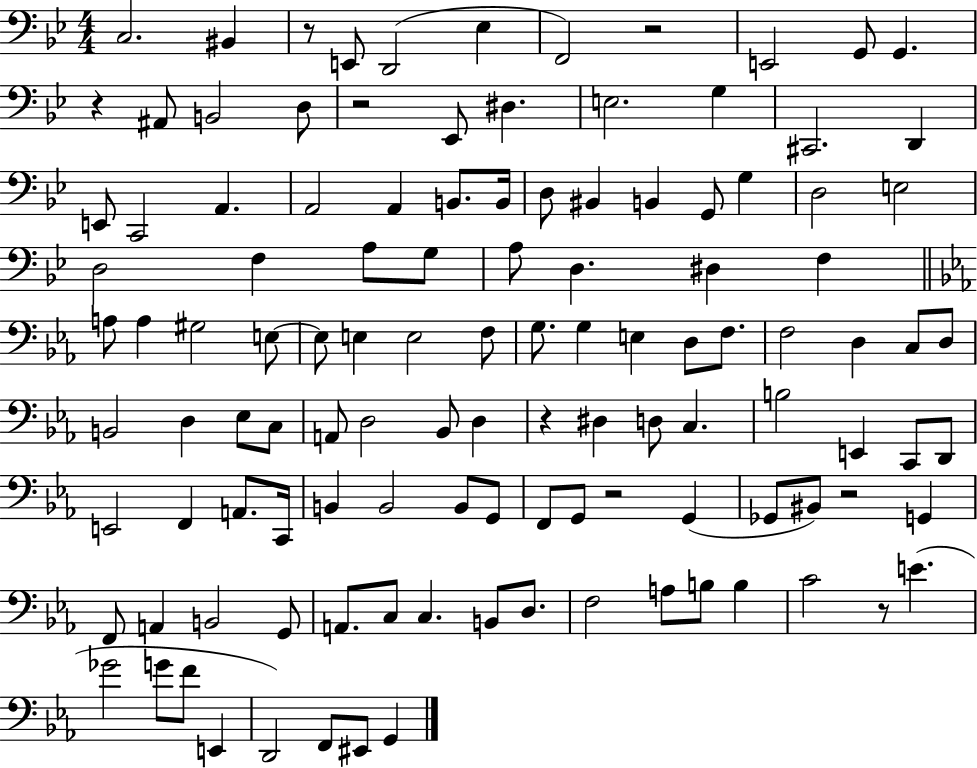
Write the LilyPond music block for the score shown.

{
  \clef bass
  \numericTimeSignature
  \time 4/4
  \key bes \major
  c2. bis,4 | r8 e,8 d,2( ees4 | f,2) r2 | e,2 g,8 g,4. | \break r4 ais,8 b,2 d8 | r2 ees,8 dis4. | e2. g4 | cis,2. d,4 | \break e,8 c,2 a,4. | a,2 a,4 b,8. b,16 | d8 bis,4 b,4 g,8 g4 | d2 e2 | \break d2 f4 a8 g8 | a8 d4. dis4 f4 | \bar "||" \break \key ees \major a8 a4 gis2 e8~ | e8 e4 e2 f8 | g8. g4 e4 d8 f8. | f2 d4 c8 d8 | \break b,2 d4 ees8 c8 | a,8 d2 bes,8 d4 | r4 dis4 d8 c4. | b2 e,4 c,8 d,8 | \break e,2 f,4 a,8. c,16 | b,4 b,2 b,8 g,8 | f,8 g,8 r2 g,4( | ges,8 bis,8) r2 g,4 | \break f,8 a,4 b,2 g,8 | a,8. c8 c4. b,8 d8. | f2 a8 b8 b4 | c'2 r8 e'4.( | \break ges'2 g'8 f'8 e,4 | d,2) f,8 eis,8 g,4 | \bar "|."
}